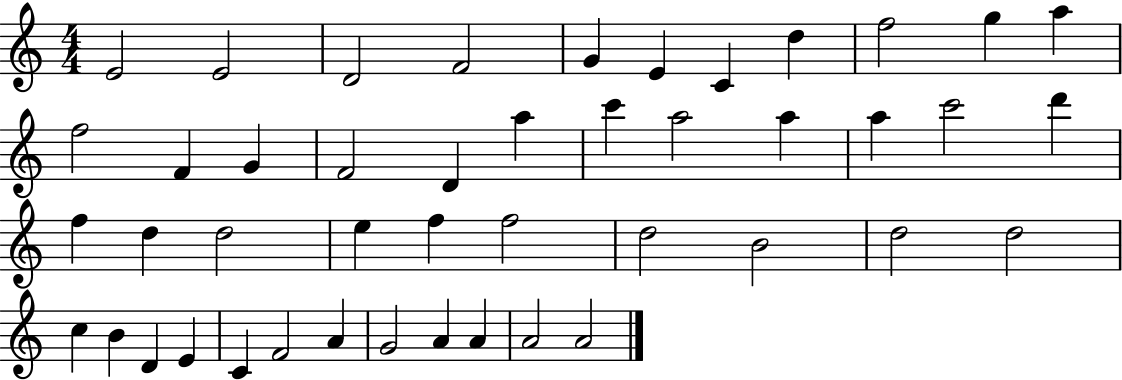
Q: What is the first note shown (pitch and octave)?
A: E4